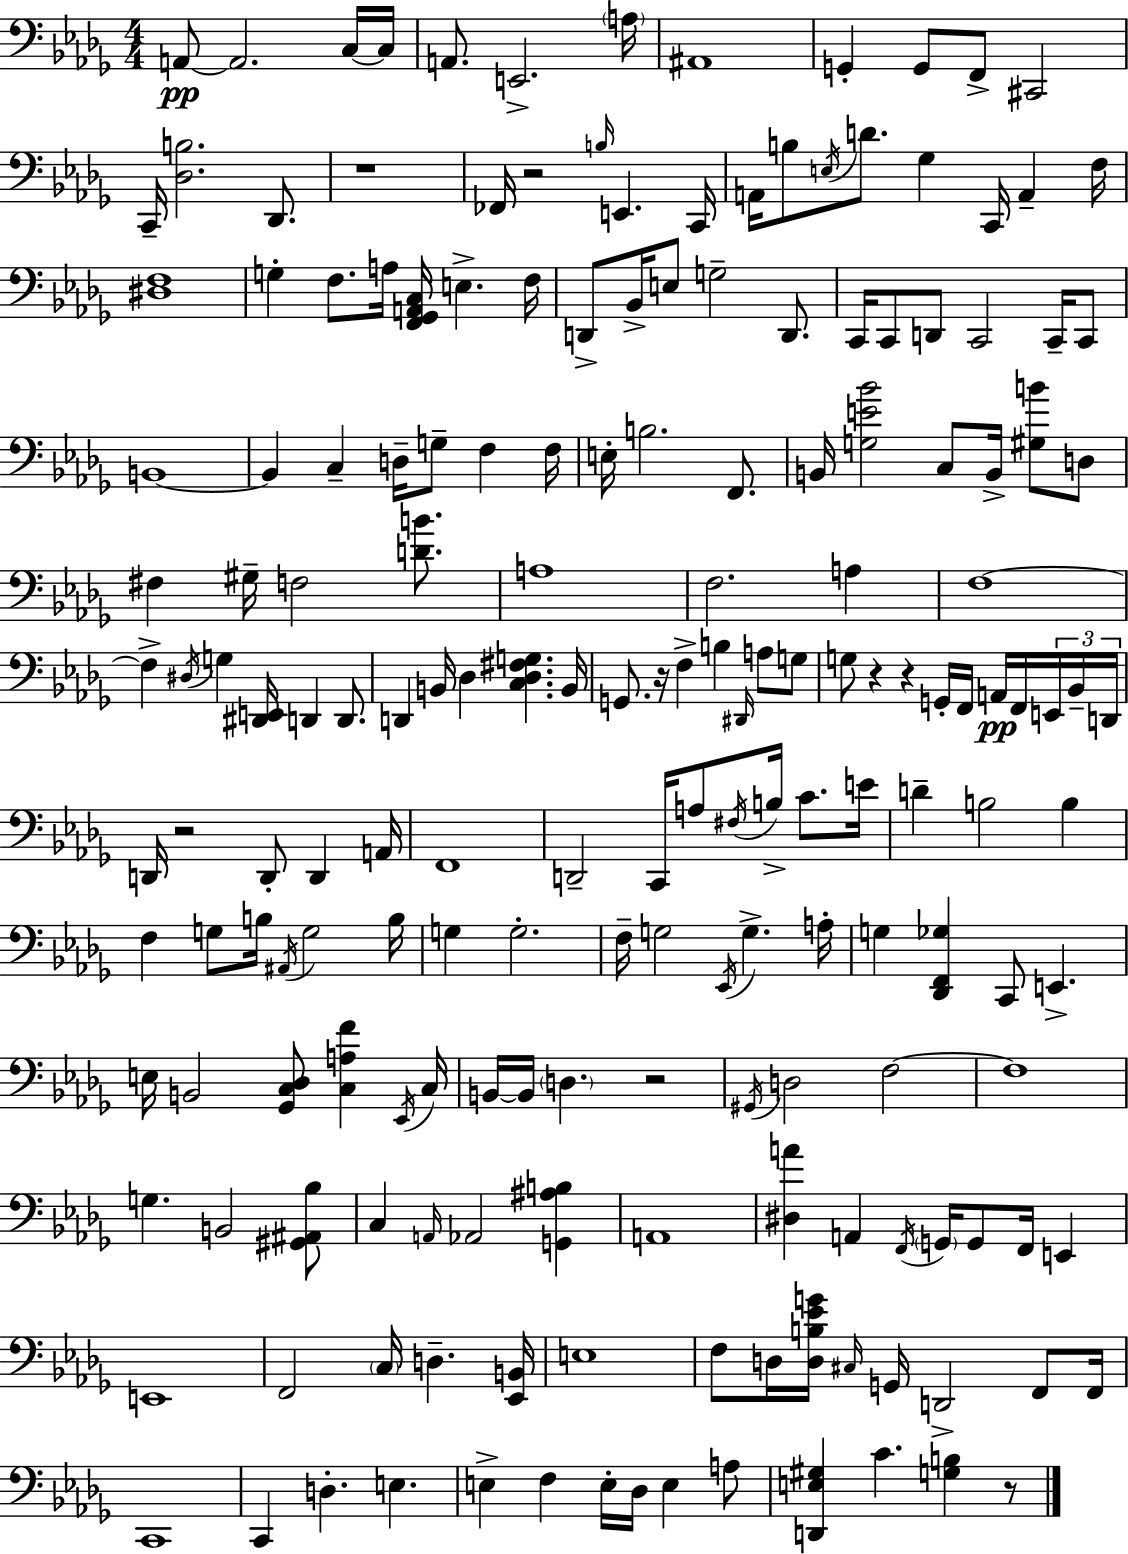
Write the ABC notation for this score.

X:1
T:
M:4/4
L:1/8
K:Bbm clef=bass
!pp!=A,,- =A,,6 C,/2- C,/2 | =A,,3/2 !accent!=E,,6 =A,/2 | ^A,,8 | .=G,,2 =G,, !accent!F,, ^C,,4 |
!tenuto!C,,/2 [D,=B,]6 D,,3/2 | z8 | _F,,/2 z4 {=B,/2} =E,,3 C,,/2 | =A,,/2 =B, {/=E,/2} =D3/2 G,2 C,,/2 !tenuto!=A,,2 F,/2 |
[^D,F,]8 | .=G,2 F,3/2 =A,/2 [F,,_G,,=A,,C,]/2 !accent!=E,3 F,/2 | !accent!=D,, !accent!B,,/2 =E, !tenuto!=G,4 =D,,3/2 | C,,/2 C,, =D,, C,,4 !tenuto!C,,/2 C,, |
=B,,8- | =B,,2 !tenuto!C,2 !tenuto!=D,/2 !tenuto!=G, F,2 F,/2 | .=E,/2 =B,6 F,,3/2 | =B,,/2 [=G,=E_B]4 C, !accent!=B,,/2 [^G,=B] =D, |
^F,2 !tenuto!^G,/2 =F,4 [=D=B]3/2 | =A,8 | F,6 =A,2 | F,8- |
!accent!F,2 {/^D,/2} =G,2 [^D,,=E,,]/2 =D,,2 =D,,3/2 | =D,,2 =B,,/2 _D,2 [C,_D,^F,=G,]3 =B,,/2 | =G,,3/2 z/2 !accent!F,2 =B,2 {^D,,/2} =A, =G, | =G, z2 z2 .=G,,/2 F,,/2 !pp!=A,,/2 F,,/2 (3=E,,/2 !tenuto!B,,/2 =D,,/2 |
=D,,/2 z4 .=D,, =D,,2 =A,,/2 | F,,8 | !tenuto!=D,,4 C,,/2 =A, {/^F,/2} !accent!=B,/2 C3/2 =E/2 | !tenuto!=D2 =B,4 =B,2 |
F,2 =G, =B,/2 {/^A,,/2} =G,4 =B,/2 | =G,2 .=G,6 | !tenuto!F,/2 =G,4 {/E,,/2} !accent!=G,3 .=A,/2 | =G,2 [D,,F,,_G,]2 C,, !accent!=E,,3 |
=E,/2 =B,,4 [G,,C,D,] [C,=A,F]2 {/_E,,/2} C,/2 | =B,,/2- =B,,/2 =D,3 z4 | {/^G,,/2} =D,4 F,4- | F,8 |
=G,3 =B,,4 [^G,,^A,,_B,] | C,2 {=A,,/2} _A,,4 [=G,,^A,=B,]2 | =A,,8 | [^D,=A]2 =A,,2 {/F,,/2} =G,,/2 =G,, F,,/2 =E,,2 |
=E,,8 | F,,4 C,/2 !tenuto!=D,3 [E,,=B,,]/2 | =E,8 | F, =D,/2 [=D,=B,E=G]/2 {^C,/2} =G,,/2 !accent!=D,,4 F,, F,,/2 |
C,,8 | C,,2 .=D,3 =E,3 | !accent!=E,2 F,2 .=E,/2 D,/2 =E,2 =A, | [=D,,=E,^G,]2 C3 [=G,=B,]2 z |]